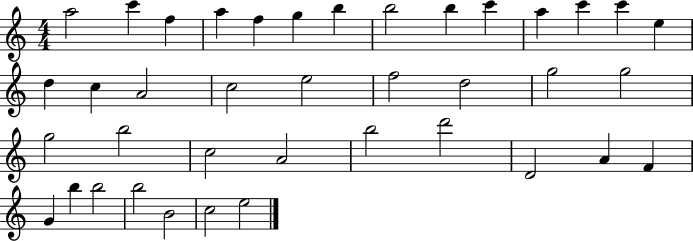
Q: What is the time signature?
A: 4/4